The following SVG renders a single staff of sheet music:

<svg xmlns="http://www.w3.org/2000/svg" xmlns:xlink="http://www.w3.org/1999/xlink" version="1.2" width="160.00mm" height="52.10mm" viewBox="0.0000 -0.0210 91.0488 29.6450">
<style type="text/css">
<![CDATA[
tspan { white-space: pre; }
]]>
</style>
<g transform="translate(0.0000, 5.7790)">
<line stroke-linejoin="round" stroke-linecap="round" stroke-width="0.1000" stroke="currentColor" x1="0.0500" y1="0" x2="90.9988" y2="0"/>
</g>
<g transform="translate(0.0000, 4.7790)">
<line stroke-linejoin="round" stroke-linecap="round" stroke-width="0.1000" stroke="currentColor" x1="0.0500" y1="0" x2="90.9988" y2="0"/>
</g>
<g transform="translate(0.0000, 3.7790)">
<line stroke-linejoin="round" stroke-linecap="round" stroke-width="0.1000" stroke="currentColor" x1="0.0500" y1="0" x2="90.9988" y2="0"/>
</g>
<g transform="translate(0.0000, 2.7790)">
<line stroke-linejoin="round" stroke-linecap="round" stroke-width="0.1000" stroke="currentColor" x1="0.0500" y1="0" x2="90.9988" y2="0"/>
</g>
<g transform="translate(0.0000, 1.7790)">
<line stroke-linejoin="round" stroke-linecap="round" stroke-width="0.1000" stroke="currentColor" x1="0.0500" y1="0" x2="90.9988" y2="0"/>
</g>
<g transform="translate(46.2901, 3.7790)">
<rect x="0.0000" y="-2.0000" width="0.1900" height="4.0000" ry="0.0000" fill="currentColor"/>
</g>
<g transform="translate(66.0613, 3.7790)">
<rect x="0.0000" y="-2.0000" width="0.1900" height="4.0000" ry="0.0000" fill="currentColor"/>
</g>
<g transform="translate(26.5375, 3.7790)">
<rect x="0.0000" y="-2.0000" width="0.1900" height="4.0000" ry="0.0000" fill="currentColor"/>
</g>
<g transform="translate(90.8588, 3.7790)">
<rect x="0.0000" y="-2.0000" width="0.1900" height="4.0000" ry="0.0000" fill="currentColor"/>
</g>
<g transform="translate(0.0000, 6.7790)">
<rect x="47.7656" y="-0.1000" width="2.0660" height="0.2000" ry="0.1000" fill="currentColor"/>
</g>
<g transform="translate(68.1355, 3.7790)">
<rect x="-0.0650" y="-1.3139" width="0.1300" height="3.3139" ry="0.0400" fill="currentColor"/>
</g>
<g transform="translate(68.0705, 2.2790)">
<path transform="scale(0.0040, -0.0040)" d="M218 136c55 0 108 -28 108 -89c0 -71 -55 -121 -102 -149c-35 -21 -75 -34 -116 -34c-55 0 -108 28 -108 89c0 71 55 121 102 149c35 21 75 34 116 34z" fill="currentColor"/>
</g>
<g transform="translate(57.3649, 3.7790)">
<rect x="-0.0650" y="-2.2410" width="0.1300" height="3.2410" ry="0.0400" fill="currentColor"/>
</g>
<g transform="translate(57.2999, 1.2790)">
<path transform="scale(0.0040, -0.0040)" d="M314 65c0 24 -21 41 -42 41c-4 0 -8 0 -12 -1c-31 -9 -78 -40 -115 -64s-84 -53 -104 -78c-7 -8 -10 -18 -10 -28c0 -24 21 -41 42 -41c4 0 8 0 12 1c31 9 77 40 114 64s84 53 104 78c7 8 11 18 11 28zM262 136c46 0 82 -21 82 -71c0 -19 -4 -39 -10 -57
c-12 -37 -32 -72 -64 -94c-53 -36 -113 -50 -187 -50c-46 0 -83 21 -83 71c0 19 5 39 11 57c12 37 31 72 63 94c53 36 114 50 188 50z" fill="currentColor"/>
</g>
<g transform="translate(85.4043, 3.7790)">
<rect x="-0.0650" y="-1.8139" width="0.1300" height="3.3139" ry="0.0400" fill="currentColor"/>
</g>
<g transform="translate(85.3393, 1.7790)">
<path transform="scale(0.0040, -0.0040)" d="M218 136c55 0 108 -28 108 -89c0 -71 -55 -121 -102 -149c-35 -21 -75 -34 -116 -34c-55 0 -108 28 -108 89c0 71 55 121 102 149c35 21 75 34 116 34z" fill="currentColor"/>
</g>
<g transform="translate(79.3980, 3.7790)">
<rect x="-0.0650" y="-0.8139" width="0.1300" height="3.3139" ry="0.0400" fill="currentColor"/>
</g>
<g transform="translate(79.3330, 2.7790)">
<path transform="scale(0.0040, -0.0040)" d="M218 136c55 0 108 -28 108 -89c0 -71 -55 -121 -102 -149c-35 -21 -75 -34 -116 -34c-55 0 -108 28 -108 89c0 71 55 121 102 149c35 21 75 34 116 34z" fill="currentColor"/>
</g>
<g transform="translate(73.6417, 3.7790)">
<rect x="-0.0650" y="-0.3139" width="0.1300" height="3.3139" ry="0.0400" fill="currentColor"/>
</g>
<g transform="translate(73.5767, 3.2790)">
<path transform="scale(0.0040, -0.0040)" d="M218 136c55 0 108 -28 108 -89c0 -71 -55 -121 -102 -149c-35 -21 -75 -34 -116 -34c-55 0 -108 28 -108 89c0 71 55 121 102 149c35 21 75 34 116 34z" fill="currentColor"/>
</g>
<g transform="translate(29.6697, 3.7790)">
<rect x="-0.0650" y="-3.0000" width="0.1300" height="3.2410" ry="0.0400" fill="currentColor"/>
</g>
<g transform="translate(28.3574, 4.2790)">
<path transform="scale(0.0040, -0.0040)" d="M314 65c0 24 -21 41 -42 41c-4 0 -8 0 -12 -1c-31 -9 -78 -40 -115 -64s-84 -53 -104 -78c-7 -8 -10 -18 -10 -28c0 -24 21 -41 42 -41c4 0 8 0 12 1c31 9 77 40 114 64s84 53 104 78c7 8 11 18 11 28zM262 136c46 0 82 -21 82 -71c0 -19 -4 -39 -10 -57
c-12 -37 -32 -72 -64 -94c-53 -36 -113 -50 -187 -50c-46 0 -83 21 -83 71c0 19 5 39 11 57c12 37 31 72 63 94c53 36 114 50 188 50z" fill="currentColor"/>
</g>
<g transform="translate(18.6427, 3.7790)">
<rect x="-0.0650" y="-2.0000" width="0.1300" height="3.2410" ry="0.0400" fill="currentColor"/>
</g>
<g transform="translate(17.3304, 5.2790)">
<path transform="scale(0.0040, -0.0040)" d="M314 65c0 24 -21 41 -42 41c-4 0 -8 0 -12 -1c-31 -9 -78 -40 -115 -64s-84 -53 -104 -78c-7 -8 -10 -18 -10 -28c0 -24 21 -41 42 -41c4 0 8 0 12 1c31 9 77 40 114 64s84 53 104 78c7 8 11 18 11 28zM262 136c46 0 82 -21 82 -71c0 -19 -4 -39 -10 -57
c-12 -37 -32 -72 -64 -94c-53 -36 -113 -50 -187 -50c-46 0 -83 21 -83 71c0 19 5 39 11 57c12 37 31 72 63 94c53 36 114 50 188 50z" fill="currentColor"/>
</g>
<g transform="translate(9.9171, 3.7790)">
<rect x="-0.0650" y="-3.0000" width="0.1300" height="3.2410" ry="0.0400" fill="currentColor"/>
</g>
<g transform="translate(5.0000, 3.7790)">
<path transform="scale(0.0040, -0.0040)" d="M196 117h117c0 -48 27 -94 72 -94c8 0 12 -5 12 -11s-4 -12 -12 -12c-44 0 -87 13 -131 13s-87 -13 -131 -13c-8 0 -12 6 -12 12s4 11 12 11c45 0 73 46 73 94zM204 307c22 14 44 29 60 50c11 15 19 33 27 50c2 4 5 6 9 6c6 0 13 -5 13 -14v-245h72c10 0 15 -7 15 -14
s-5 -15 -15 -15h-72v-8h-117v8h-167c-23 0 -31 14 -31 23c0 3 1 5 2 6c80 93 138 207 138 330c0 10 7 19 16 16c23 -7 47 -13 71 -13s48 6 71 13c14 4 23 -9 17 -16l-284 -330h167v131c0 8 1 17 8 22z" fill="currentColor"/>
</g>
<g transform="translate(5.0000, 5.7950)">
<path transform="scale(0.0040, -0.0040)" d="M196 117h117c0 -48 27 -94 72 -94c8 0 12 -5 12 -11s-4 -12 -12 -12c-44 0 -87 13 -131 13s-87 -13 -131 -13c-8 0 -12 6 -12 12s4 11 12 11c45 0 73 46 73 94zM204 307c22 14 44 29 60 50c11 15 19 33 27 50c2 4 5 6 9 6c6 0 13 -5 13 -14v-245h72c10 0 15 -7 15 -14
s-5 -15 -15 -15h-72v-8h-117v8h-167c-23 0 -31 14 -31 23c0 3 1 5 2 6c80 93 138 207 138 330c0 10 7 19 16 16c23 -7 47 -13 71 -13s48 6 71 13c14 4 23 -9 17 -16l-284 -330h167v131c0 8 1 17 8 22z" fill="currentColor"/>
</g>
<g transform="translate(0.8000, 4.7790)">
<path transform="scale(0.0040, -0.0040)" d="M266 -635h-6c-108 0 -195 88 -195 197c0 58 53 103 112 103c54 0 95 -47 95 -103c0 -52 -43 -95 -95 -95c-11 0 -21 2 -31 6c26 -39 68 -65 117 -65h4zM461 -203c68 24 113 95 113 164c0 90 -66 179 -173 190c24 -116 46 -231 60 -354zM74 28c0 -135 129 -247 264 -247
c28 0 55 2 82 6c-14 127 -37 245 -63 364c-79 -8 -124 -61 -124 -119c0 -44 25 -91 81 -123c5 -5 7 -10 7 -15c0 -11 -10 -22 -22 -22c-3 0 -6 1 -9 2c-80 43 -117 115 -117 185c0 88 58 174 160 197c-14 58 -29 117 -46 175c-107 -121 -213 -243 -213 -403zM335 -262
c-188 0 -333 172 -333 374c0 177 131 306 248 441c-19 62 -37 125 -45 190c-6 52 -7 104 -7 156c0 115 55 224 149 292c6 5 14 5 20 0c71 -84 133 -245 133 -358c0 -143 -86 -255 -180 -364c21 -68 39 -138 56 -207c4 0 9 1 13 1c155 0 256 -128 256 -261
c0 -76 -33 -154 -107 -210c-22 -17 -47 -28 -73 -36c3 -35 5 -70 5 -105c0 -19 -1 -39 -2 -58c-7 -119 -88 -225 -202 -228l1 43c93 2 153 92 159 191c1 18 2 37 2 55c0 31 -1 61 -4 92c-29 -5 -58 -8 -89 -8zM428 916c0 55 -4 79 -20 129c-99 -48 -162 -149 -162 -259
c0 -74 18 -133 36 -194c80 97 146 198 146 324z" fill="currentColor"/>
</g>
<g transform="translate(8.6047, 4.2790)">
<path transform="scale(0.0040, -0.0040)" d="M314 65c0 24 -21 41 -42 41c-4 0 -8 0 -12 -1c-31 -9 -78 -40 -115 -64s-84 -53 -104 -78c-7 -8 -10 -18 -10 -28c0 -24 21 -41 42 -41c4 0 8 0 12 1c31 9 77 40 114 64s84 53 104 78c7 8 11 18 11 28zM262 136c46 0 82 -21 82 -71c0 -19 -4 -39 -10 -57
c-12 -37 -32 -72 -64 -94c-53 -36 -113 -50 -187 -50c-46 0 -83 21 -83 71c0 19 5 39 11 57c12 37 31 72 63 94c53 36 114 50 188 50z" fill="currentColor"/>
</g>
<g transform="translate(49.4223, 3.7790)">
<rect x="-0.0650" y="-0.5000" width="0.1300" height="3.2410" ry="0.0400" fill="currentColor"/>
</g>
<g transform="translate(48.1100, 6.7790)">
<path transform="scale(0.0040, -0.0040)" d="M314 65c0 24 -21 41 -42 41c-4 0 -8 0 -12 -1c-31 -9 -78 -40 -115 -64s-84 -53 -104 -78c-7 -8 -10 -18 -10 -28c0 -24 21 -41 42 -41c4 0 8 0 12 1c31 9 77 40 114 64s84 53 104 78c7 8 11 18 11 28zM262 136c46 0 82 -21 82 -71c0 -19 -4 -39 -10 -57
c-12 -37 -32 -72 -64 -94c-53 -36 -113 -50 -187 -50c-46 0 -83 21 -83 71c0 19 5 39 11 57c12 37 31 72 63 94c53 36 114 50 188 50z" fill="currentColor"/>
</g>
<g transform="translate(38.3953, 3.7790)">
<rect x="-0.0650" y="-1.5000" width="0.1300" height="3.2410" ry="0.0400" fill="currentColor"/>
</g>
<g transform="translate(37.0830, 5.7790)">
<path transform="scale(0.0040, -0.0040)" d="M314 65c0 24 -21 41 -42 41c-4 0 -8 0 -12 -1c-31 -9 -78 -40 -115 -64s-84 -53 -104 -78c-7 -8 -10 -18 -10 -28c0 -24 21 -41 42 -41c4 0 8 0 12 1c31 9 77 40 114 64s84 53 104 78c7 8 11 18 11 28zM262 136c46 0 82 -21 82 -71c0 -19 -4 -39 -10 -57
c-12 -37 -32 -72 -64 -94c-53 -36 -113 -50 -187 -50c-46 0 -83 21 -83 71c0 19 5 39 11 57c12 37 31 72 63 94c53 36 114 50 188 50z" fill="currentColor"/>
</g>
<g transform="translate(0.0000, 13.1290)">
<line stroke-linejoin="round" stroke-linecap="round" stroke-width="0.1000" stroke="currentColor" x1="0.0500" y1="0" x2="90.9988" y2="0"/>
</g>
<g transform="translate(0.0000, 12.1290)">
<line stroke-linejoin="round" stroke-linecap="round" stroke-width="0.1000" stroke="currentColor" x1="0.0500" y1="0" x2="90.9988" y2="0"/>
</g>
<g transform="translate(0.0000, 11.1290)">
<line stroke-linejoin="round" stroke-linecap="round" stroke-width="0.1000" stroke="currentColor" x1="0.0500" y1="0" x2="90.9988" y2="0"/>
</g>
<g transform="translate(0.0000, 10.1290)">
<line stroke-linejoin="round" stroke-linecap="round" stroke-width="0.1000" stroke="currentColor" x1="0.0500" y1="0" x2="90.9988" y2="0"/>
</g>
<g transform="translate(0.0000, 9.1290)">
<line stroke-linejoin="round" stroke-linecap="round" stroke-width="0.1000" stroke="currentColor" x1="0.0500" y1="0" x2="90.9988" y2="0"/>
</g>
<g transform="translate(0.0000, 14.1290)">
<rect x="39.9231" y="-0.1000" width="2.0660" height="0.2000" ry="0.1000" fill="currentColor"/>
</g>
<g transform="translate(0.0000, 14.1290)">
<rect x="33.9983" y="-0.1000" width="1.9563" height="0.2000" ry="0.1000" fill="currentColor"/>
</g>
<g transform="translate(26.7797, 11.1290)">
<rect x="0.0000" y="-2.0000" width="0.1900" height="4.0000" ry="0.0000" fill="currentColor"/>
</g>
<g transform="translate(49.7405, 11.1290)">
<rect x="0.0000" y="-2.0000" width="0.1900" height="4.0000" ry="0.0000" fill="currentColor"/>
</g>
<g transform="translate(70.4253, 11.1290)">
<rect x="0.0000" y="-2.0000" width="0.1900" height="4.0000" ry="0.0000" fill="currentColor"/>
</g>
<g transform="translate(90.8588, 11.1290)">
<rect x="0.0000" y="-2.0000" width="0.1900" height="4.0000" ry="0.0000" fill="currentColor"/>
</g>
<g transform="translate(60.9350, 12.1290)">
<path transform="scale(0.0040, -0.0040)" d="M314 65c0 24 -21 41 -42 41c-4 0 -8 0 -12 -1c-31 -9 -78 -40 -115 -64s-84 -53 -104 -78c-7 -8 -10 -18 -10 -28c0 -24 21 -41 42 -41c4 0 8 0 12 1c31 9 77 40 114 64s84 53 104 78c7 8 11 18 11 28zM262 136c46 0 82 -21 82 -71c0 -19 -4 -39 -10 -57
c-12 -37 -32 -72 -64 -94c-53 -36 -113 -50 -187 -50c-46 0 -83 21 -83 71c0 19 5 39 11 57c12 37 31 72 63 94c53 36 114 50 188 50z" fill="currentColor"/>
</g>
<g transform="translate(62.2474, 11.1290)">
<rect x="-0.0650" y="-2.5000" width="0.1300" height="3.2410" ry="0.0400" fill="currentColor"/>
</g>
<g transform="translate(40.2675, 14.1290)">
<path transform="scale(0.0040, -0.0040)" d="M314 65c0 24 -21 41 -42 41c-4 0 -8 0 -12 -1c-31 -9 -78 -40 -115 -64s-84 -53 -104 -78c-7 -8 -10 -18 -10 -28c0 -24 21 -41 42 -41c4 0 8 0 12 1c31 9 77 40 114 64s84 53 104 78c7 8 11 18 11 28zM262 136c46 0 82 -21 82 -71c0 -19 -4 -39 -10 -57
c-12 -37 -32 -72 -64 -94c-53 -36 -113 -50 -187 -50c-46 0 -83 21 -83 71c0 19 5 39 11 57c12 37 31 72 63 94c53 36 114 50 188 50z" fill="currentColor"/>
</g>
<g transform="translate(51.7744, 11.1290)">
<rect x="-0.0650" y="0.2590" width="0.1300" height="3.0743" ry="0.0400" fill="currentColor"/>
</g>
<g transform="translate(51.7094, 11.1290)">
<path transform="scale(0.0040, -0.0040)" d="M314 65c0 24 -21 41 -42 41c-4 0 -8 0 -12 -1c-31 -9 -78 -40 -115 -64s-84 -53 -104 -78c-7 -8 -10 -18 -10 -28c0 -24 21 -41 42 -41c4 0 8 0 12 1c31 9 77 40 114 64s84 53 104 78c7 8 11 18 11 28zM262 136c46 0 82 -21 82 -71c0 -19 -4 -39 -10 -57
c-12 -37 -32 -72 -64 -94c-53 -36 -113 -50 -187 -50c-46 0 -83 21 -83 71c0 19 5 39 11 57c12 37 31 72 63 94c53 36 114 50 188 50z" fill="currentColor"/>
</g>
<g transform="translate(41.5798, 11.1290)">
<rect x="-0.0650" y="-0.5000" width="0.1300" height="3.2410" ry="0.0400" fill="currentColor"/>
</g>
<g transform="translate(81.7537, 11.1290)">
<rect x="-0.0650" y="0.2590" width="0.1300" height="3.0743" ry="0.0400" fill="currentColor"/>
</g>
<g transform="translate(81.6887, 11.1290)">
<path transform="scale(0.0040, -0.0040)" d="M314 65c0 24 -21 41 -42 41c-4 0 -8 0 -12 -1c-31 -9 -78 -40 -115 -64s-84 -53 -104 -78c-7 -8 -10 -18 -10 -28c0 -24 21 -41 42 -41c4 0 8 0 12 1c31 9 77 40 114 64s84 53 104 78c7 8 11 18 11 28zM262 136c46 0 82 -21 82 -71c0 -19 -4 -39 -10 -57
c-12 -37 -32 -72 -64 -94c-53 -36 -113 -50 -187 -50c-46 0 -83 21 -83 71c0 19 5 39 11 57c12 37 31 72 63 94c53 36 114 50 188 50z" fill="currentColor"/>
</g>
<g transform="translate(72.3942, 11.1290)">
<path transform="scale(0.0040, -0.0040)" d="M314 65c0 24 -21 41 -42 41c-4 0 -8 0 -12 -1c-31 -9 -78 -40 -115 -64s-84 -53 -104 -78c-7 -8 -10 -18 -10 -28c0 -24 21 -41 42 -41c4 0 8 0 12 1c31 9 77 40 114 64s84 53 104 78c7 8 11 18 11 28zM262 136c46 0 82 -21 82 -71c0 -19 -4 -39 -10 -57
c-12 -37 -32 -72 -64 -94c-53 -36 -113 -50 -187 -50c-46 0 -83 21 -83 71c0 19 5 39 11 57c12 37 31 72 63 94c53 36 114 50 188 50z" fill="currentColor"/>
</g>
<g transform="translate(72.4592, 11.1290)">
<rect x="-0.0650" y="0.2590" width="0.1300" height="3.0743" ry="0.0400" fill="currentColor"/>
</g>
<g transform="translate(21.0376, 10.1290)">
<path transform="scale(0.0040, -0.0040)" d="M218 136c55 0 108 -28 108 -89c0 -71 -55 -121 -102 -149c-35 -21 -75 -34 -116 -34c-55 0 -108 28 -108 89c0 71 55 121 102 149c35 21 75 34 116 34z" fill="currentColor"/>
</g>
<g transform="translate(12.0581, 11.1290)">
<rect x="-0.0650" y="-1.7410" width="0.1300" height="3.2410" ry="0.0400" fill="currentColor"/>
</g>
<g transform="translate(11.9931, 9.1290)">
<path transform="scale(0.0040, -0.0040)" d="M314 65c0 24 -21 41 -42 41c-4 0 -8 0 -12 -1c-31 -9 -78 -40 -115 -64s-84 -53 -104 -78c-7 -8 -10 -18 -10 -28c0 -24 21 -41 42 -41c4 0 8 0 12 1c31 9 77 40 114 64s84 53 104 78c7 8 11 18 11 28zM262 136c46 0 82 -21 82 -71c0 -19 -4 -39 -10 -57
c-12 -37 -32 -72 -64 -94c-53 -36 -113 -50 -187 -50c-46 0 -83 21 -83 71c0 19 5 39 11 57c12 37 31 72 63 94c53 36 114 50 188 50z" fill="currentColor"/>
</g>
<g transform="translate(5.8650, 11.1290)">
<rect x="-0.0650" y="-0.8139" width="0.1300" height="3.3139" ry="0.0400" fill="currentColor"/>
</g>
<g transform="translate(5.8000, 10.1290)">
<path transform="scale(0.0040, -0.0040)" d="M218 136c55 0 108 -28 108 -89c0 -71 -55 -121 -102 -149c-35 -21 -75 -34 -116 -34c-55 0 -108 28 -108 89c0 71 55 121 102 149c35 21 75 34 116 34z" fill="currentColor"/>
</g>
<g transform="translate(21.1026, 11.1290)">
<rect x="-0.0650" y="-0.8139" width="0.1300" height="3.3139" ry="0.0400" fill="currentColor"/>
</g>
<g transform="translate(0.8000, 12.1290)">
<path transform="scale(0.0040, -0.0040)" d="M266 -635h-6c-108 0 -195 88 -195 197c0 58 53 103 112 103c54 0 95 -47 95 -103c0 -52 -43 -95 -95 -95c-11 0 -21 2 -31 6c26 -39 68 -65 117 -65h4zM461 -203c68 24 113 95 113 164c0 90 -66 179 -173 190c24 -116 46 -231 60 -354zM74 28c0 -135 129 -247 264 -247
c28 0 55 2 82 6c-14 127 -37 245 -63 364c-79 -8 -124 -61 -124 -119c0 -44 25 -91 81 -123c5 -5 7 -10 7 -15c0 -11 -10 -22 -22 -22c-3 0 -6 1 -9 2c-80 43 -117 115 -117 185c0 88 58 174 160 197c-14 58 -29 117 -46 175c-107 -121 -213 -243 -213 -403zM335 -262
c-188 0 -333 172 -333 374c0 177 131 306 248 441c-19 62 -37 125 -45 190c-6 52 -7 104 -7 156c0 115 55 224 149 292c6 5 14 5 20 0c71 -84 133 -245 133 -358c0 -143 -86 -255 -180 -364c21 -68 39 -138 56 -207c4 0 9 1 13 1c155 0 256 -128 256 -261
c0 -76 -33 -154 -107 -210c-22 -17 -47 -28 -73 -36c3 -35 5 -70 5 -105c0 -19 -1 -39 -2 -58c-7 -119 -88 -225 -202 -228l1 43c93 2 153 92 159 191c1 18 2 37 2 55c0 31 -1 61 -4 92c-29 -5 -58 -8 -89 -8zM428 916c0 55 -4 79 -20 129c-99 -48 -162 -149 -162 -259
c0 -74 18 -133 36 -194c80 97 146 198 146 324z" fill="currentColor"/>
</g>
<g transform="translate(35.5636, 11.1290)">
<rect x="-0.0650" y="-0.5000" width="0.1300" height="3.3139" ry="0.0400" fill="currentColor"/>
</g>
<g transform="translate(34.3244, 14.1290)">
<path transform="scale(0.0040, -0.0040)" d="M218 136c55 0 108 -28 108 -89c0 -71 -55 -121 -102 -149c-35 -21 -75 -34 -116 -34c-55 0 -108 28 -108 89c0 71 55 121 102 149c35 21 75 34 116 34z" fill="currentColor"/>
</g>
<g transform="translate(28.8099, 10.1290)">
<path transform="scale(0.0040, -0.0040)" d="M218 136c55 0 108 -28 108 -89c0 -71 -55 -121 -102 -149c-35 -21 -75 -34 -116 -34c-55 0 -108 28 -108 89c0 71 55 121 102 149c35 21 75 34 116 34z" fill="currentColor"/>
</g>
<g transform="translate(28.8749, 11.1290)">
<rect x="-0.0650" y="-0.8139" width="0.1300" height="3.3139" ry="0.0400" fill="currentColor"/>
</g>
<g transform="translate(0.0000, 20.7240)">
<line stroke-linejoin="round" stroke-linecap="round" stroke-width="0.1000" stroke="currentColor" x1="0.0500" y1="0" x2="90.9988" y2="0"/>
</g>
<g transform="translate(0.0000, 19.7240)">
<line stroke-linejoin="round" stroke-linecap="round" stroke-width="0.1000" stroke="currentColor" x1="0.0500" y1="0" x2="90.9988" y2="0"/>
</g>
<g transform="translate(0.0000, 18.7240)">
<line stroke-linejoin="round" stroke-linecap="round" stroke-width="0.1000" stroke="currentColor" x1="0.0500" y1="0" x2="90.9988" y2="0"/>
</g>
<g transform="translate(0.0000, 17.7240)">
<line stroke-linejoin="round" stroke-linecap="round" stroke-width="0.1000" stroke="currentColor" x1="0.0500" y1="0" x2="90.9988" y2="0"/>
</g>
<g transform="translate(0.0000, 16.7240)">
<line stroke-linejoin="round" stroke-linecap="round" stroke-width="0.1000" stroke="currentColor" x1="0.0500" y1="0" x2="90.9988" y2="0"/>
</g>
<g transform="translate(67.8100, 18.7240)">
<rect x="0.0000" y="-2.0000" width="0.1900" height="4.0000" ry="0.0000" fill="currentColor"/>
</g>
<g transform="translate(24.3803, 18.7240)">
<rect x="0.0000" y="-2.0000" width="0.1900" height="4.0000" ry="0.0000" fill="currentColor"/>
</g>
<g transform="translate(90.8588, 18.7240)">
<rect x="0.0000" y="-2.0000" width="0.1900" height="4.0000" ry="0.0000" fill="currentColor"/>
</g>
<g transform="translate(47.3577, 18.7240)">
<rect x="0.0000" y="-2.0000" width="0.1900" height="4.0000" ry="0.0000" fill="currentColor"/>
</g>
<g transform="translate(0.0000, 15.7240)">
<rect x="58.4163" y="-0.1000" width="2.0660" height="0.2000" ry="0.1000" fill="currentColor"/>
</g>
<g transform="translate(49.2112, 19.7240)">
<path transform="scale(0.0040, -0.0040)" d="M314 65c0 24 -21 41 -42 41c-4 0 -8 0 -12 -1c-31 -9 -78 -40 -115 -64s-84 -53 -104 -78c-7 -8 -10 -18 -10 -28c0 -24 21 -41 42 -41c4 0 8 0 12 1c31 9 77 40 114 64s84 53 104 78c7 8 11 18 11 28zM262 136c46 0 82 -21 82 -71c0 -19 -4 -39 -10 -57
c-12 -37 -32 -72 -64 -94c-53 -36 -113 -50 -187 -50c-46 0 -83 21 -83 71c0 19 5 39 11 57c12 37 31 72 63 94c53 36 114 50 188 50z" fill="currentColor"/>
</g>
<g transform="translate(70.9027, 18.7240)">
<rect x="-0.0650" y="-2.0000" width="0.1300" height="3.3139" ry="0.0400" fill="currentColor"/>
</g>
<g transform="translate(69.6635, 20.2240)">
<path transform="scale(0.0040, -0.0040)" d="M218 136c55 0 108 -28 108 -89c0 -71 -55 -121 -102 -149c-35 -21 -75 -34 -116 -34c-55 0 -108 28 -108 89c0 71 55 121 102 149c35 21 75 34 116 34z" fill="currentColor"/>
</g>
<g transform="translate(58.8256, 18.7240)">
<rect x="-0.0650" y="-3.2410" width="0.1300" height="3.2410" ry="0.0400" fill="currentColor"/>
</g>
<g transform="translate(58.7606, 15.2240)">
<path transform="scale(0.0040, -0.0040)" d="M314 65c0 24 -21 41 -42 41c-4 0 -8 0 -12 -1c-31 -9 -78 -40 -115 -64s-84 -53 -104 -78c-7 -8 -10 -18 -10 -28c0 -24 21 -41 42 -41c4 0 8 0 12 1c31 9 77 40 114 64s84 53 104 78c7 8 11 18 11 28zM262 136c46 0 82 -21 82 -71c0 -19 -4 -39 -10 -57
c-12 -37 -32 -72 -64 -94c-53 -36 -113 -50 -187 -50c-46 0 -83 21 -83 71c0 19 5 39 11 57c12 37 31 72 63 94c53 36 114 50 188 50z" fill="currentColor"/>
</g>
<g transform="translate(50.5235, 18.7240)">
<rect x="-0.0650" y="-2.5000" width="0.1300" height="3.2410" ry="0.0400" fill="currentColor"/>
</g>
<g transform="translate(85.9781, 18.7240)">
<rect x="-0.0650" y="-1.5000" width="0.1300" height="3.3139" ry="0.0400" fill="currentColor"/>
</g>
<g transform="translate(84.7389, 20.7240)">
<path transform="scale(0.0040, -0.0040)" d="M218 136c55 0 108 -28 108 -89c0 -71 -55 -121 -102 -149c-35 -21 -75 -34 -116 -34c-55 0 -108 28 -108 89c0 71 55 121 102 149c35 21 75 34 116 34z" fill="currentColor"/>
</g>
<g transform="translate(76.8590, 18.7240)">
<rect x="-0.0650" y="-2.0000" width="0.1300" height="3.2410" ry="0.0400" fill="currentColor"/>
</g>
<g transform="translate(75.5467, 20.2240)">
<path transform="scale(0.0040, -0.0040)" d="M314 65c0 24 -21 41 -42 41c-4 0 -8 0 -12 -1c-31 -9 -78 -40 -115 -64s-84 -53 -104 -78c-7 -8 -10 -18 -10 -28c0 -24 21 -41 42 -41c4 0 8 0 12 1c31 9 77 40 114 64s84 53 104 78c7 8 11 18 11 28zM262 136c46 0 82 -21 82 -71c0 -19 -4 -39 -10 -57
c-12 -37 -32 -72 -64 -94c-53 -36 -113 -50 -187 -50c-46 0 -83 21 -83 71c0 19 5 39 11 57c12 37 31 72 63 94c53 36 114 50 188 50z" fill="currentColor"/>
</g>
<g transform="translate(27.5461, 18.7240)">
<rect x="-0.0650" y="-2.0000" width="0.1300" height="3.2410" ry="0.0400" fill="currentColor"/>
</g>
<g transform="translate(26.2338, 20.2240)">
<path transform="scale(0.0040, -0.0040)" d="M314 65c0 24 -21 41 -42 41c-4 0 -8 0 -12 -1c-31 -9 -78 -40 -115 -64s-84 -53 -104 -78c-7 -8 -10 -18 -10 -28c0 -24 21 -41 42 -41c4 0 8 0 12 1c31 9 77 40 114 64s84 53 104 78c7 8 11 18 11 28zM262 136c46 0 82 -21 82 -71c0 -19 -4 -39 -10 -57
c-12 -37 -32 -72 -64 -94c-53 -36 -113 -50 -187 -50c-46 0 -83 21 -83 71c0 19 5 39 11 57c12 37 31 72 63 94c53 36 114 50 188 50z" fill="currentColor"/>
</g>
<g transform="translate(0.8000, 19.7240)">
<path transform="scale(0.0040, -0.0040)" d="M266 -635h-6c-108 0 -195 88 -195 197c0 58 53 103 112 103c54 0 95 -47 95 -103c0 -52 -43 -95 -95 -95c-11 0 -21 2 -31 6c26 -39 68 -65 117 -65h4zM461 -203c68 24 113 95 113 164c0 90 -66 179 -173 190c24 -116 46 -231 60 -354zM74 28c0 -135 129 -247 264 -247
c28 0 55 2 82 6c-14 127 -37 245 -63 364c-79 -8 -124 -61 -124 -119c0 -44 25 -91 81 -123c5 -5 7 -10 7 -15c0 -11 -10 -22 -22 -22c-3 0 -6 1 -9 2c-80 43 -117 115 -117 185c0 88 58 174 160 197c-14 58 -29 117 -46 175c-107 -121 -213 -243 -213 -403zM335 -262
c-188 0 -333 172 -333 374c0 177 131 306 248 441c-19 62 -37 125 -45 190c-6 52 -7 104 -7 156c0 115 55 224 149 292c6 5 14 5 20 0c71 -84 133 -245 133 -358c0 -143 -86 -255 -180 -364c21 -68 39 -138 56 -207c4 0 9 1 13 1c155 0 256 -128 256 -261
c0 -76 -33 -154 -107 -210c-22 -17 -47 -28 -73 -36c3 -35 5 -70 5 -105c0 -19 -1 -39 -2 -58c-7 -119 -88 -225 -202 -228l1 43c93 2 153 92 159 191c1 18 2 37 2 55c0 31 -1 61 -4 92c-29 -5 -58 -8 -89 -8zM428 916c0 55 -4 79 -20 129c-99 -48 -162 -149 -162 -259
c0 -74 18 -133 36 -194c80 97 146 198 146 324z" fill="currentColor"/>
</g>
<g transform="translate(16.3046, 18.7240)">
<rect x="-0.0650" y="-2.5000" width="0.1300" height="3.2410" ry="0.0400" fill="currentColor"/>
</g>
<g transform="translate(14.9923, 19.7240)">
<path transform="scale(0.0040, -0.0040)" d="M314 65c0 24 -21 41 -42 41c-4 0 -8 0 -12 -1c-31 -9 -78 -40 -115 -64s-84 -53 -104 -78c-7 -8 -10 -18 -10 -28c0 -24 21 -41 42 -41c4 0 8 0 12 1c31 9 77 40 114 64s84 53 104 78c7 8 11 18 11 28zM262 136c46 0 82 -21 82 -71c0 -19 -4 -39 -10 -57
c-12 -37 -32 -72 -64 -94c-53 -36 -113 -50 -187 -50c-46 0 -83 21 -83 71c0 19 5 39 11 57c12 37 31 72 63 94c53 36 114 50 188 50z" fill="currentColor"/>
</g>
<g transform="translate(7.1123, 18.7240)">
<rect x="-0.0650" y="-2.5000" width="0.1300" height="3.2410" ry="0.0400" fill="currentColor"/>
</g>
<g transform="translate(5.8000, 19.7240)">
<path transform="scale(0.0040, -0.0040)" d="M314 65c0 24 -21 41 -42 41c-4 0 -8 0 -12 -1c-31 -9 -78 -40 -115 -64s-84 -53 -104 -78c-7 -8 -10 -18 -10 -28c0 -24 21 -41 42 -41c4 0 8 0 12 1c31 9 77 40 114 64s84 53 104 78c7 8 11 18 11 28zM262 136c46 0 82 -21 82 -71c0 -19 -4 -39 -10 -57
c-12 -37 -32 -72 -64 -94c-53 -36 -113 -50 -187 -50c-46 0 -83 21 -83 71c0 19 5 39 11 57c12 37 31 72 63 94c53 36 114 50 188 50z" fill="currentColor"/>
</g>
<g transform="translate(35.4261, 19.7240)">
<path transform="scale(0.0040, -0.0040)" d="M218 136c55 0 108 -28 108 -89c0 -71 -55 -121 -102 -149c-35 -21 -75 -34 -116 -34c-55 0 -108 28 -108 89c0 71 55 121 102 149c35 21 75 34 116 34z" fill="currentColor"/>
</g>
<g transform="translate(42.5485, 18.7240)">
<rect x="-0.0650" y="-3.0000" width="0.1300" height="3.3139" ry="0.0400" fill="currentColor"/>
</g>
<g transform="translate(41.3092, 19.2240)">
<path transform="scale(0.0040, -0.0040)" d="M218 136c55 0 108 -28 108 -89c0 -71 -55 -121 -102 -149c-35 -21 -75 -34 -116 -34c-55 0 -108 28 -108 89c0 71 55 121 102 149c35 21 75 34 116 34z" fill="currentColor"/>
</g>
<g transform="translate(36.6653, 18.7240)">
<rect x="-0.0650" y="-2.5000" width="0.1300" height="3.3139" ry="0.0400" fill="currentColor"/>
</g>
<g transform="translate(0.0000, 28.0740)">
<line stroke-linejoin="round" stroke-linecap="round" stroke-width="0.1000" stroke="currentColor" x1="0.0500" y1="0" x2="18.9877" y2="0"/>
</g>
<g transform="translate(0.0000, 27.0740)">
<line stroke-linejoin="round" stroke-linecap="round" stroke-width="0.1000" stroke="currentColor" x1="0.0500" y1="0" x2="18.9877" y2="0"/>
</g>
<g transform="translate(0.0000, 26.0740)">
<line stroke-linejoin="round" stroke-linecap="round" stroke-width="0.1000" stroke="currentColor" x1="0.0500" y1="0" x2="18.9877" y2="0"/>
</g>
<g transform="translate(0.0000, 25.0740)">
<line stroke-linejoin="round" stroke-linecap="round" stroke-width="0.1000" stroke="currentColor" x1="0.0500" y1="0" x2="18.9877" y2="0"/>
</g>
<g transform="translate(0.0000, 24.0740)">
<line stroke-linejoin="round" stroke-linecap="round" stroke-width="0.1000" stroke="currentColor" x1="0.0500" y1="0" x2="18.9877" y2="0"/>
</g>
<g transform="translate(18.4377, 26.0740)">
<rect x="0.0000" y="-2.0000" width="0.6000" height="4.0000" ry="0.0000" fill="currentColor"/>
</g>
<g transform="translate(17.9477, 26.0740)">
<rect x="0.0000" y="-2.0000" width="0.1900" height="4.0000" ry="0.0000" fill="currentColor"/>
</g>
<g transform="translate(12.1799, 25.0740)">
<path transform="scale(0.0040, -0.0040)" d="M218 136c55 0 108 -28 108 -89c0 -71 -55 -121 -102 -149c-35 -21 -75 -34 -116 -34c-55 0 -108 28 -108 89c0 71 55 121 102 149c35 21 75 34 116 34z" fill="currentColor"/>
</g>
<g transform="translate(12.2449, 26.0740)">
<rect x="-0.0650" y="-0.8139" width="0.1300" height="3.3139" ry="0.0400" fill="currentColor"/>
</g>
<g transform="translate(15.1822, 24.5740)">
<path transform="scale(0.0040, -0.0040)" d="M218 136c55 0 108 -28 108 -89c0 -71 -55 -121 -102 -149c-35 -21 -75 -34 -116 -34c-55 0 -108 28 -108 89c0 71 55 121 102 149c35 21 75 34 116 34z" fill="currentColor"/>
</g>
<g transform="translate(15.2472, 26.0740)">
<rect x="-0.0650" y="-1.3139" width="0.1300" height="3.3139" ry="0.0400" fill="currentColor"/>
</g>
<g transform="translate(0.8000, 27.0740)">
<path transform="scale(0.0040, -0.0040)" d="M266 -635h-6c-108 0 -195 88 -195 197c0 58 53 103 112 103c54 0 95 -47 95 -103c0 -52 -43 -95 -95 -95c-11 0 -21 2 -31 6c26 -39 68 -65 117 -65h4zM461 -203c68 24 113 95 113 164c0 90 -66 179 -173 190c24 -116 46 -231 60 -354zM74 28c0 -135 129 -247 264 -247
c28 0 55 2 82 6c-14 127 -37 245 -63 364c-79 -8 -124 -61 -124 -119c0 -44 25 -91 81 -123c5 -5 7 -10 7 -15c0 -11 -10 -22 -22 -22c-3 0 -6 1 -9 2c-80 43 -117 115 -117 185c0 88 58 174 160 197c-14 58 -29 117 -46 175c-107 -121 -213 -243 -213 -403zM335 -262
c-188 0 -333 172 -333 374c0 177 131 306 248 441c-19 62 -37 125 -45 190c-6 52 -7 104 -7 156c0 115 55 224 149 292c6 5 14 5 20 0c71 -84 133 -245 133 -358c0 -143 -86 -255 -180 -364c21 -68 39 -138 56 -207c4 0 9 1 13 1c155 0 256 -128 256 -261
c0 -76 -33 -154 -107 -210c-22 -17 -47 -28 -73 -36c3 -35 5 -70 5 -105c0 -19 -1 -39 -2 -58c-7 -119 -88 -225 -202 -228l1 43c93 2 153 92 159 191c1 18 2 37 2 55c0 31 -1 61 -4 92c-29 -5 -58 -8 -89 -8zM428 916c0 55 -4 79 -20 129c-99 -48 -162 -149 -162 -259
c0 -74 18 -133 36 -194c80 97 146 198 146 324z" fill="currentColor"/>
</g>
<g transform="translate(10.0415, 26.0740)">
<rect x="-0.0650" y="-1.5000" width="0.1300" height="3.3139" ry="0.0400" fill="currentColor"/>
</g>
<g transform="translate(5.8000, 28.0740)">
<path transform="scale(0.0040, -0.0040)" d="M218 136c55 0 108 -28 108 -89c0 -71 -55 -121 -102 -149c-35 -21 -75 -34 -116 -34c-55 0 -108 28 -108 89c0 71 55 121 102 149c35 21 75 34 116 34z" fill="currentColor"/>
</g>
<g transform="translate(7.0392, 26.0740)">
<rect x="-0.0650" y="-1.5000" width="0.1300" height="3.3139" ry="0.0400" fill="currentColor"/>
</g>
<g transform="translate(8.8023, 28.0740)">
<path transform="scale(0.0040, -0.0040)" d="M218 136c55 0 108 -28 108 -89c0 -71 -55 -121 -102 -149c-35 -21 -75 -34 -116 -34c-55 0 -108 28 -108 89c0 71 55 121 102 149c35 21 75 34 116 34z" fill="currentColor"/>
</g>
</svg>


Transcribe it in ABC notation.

X:1
T:
M:4/4
L:1/8
K:C
A4 F4 | A4 E4 | C4 g4 | e2 c2 d2 f2 |
d2 f4 d2 | d2 C2 C4 | B4 G4 | B4 B4 |
G4 G4 | F4 G2 A2 | G4 b4 | F2 F4 E2 |
E2 E2 d2 e2 |]